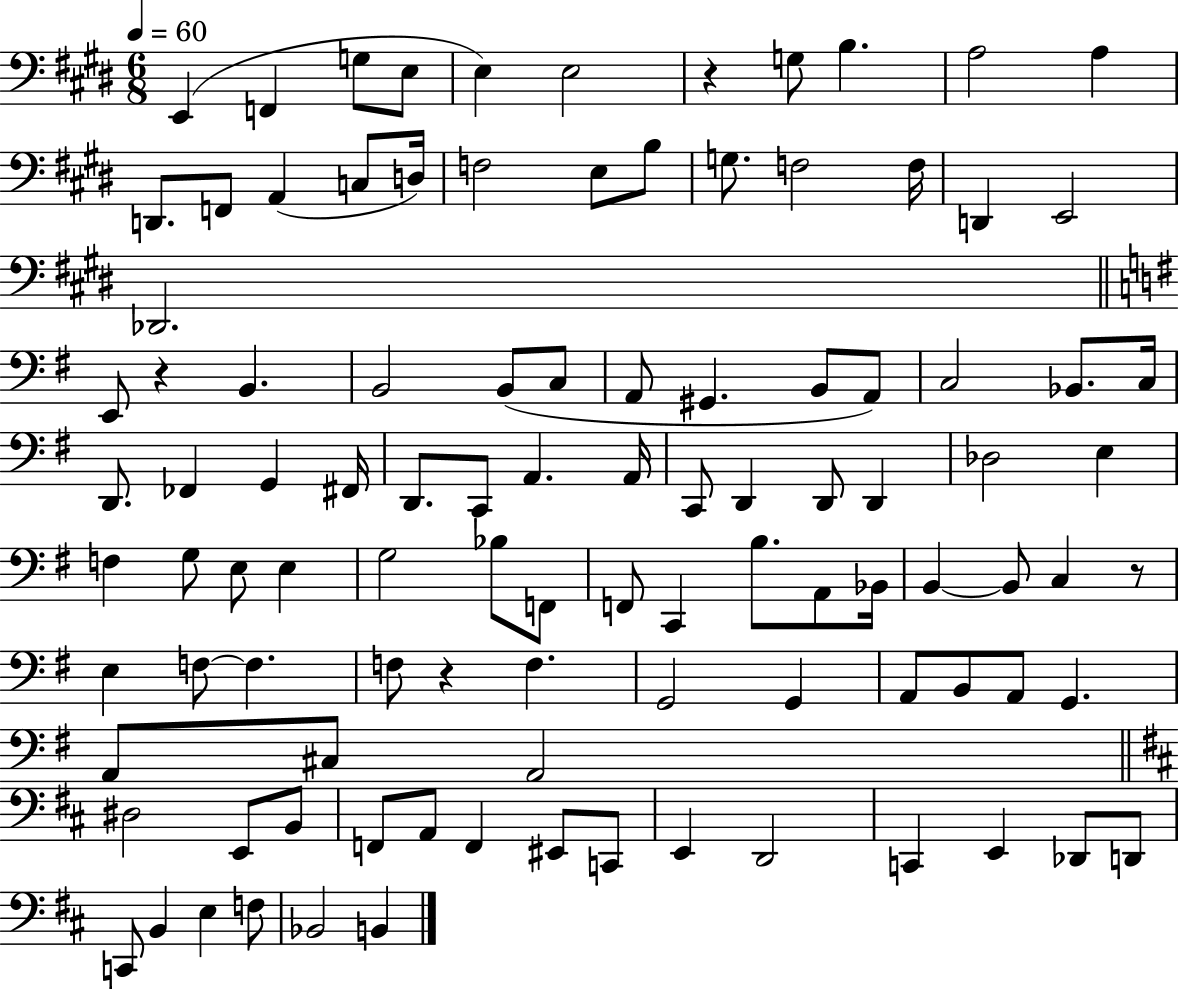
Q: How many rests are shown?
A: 4